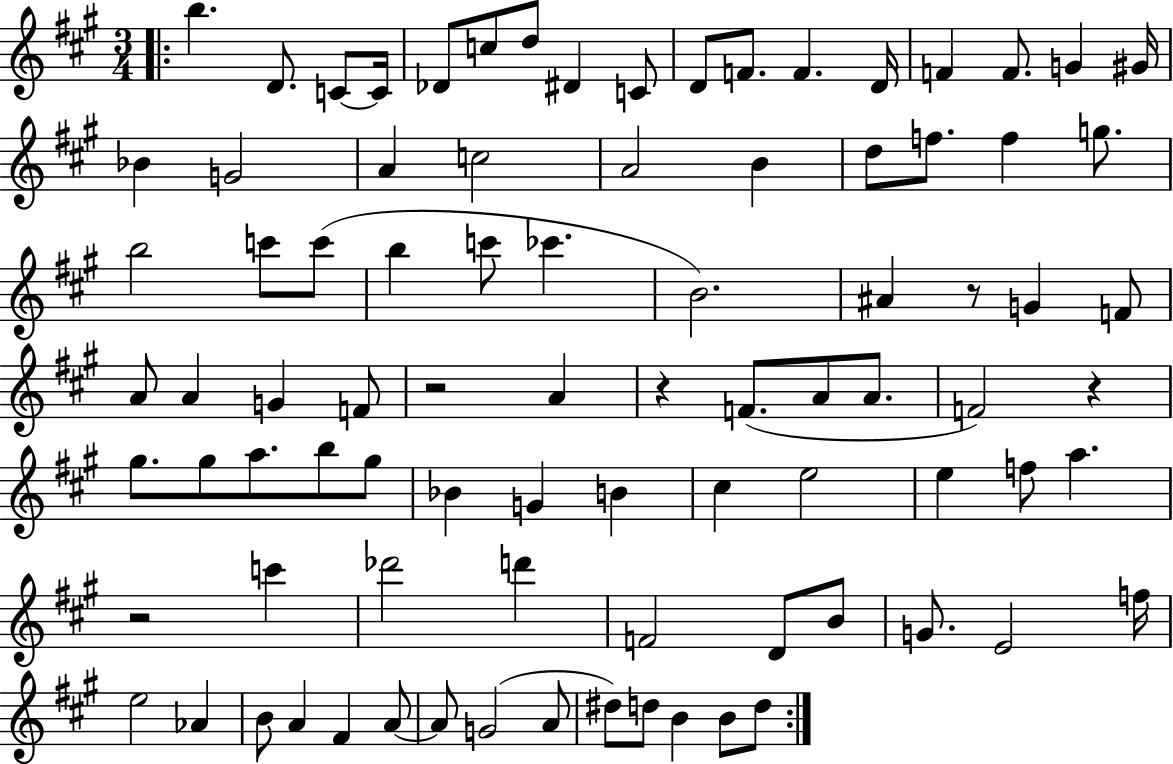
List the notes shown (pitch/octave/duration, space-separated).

B5/q. D4/e. C4/e C4/s Db4/e C5/e D5/e D#4/q C4/e D4/e F4/e. F4/q. D4/s F4/q F4/e. G4/q G#4/s Bb4/q G4/h A4/q C5/h A4/h B4/q D5/e F5/e. F5/q G5/e. B5/h C6/e C6/e B5/q C6/e Cb6/q. B4/h. A#4/q R/e G4/q F4/e A4/e A4/q G4/q F4/e R/h A4/q R/q F4/e. A4/e A4/e. F4/h R/q G#5/e. G#5/e A5/e. B5/e G#5/e Bb4/q G4/q B4/q C#5/q E5/h E5/q F5/e A5/q. R/h C6/q Db6/h D6/q F4/h D4/e B4/e G4/e. E4/h F5/s E5/h Ab4/q B4/e A4/q F#4/q A4/e A4/e G4/h A4/e D#5/e D5/e B4/q B4/e D5/e